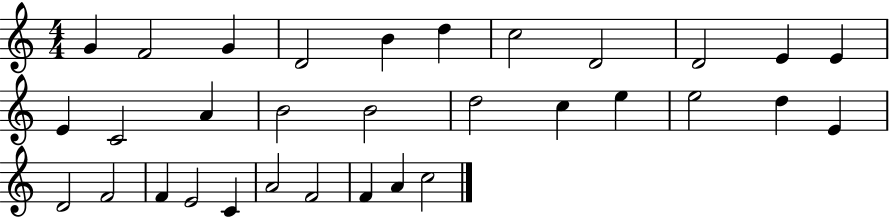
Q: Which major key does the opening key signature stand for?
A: C major